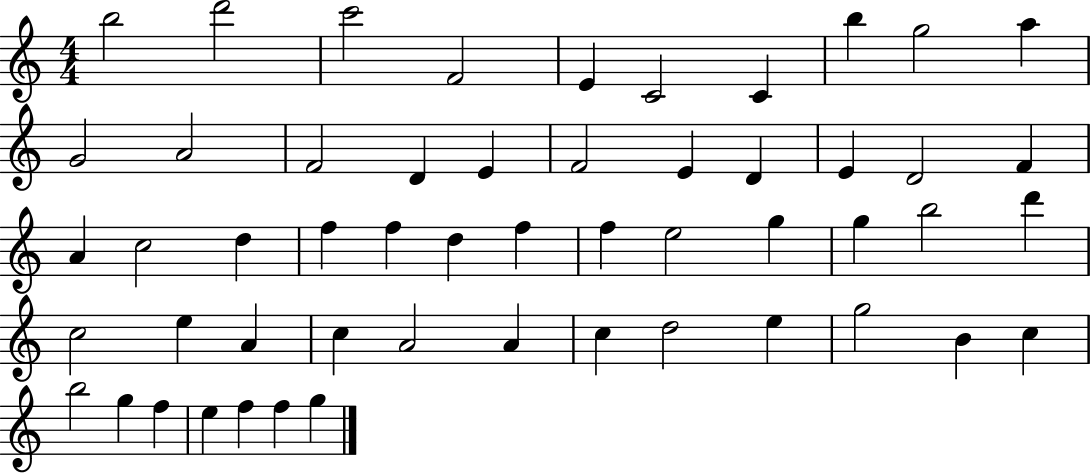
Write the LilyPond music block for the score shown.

{
  \clef treble
  \numericTimeSignature
  \time 4/4
  \key c \major
  b''2 d'''2 | c'''2 f'2 | e'4 c'2 c'4 | b''4 g''2 a''4 | \break g'2 a'2 | f'2 d'4 e'4 | f'2 e'4 d'4 | e'4 d'2 f'4 | \break a'4 c''2 d''4 | f''4 f''4 d''4 f''4 | f''4 e''2 g''4 | g''4 b''2 d'''4 | \break c''2 e''4 a'4 | c''4 a'2 a'4 | c''4 d''2 e''4 | g''2 b'4 c''4 | \break b''2 g''4 f''4 | e''4 f''4 f''4 g''4 | \bar "|."
}